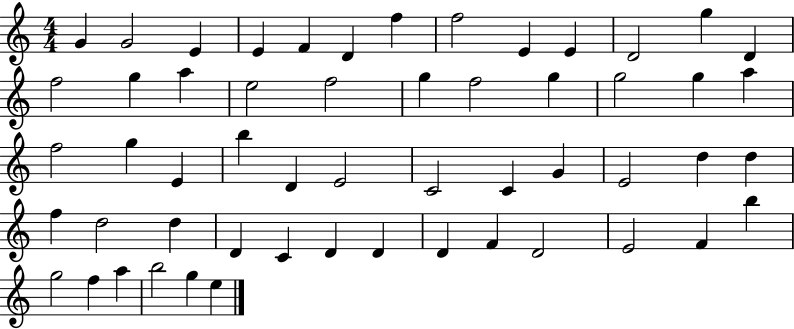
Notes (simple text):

G4/q G4/h E4/q E4/q F4/q D4/q F5/q F5/h E4/q E4/q D4/h G5/q D4/q F5/h G5/q A5/q E5/h F5/h G5/q F5/h G5/q G5/h G5/q A5/q F5/h G5/q E4/q B5/q D4/q E4/h C4/h C4/q G4/q E4/h D5/q D5/q F5/q D5/h D5/q D4/q C4/q D4/q D4/q D4/q F4/q D4/h E4/h F4/q B5/q G5/h F5/q A5/q B5/h G5/q E5/q